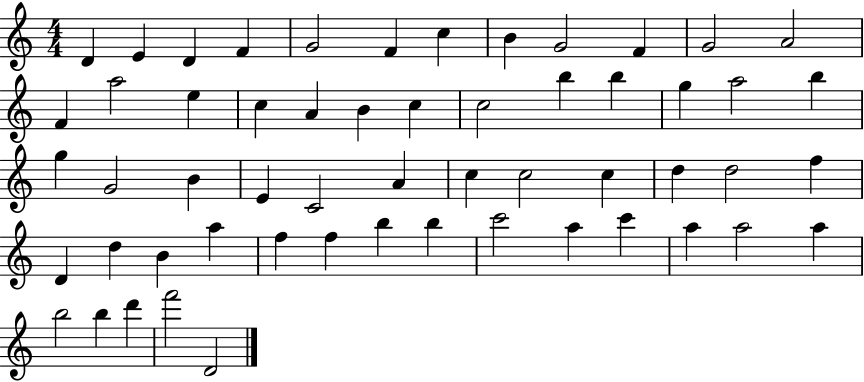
D4/q E4/q D4/q F4/q G4/h F4/q C5/q B4/q G4/h F4/q G4/h A4/h F4/q A5/h E5/q C5/q A4/q B4/q C5/q C5/h B5/q B5/q G5/q A5/h B5/q G5/q G4/h B4/q E4/q C4/h A4/q C5/q C5/h C5/q D5/q D5/h F5/q D4/q D5/q B4/q A5/q F5/q F5/q B5/q B5/q C6/h A5/q C6/q A5/q A5/h A5/q B5/h B5/q D6/q F6/h D4/h